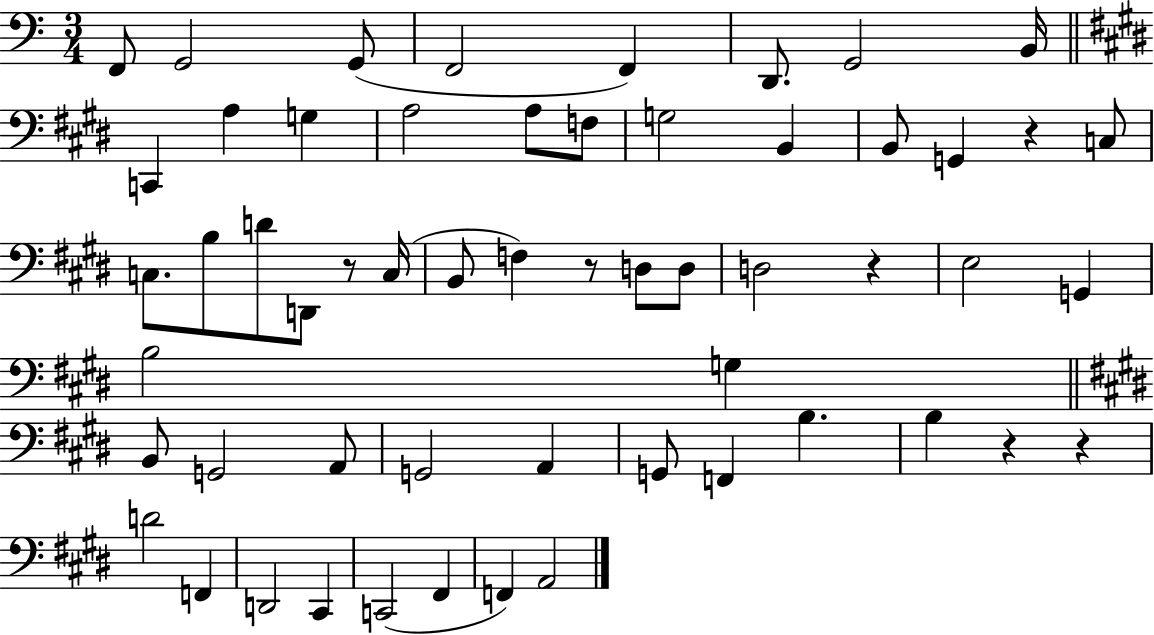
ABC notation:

X:1
T:
M:3/4
L:1/8
K:C clef=bass
F,, G,,4 (G,, | F,,4 F,,2) | D,,3/2 G,,4 B,,/2 ||
K:E clef=bass
=C,,2 A,2 =G,2 | A,4 A, =F, | =G,4 B,,2 | B,, =G,,2 z2 =C, |
=C,3/2 B, =D =D,, z (=C,/2 | B,, =F,2) z =D, =D, | =D,4 z2 | E,4 =G,,2 |
B,4 =G,2 ||
K:E clef=bass
B,, =G,,4 A,, | =G,,4 A,,2 | =G,, =F,,2 B,3 | B,2 z2 z2 |
=D4 =F,,2 | =D,,4 C,,2 | (=C,,4 F,,2 | =F,,2) A,,4 |]